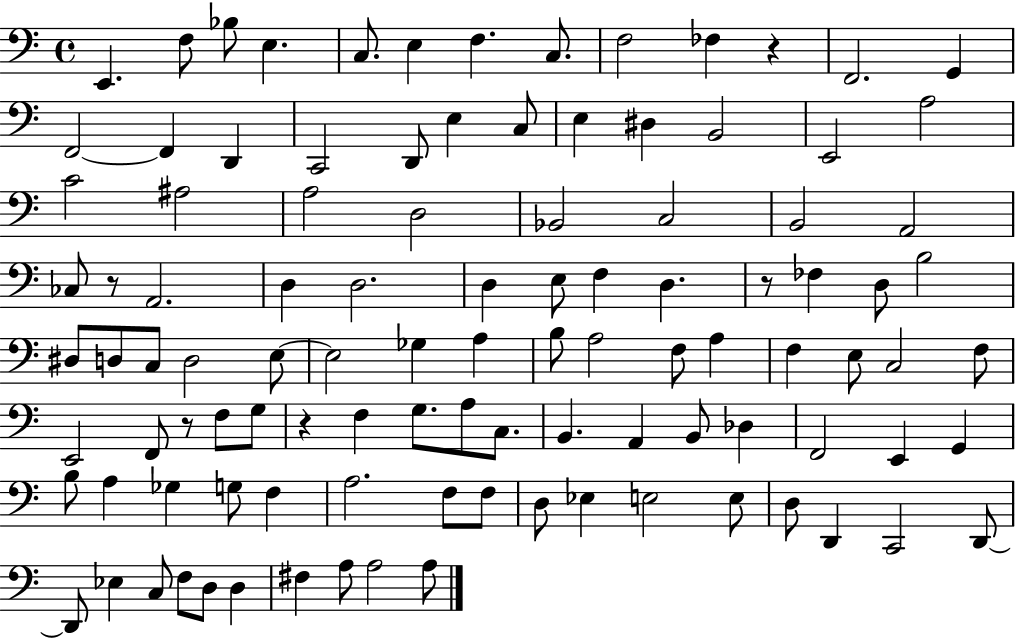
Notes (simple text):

E2/q. F3/e Bb3/e E3/q. C3/e. E3/q F3/q. C3/e. F3/h Fb3/q R/q F2/h. G2/q F2/h F2/q D2/q C2/h D2/e E3/q C3/e E3/q D#3/q B2/h E2/h A3/h C4/h A#3/h A3/h D3/h Bb2/h C3/h B2/h A2/h Cb3/e R/e A2/h. D3/q D3/h. D3/q E3/e F3/q D3/q. R/e Fb3/q D3/e B3/h D#3/e D3/e C3/e D3/h E3/e E3/h Gb3/q A3/q B3/e A3/h F3/e A3/q F3/q E3/e C3/h F3/e E2/h F2/e R/e F3/e G3/e R/q F3/q G3/e. A3/e C3/e. B2/q. A2/q B2/e Db3/q F2/h E2/q G2/q B3/e A3/q Gb3/q G3/e F3/q A3/h. F3/e F3/e D3/e Eb3/q E3/h E3/e D3/e D2/q C2/h D2/e D2/e Eb3/q C3/e F3/e D3/e D3/q F#3/q A3/e A3/h A3/e